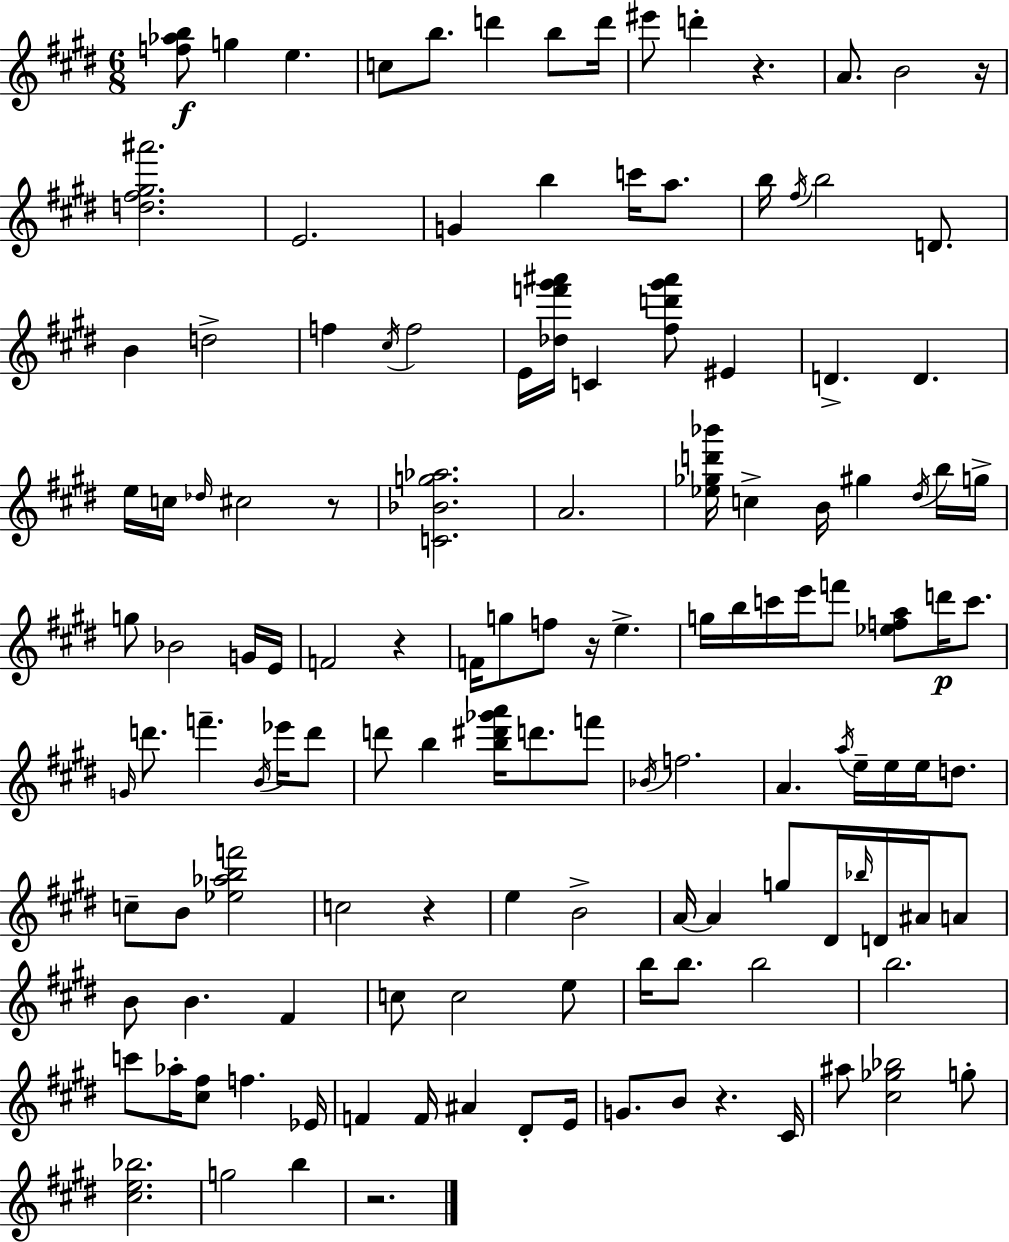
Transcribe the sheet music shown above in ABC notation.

X:1
T:
M:6/8
L:1/8
K:E
!f![=f_ab] =g2 e3 | =c b3/2 =d'2 b =d'/2 | ^e' .=d'2 z3 | A3/2 B4 z/2 |
[=dfg^a']6 | E6 | =G2 b2 =c'/2 a3/2 | b/2 {/f/2} b4 =D3/2 |
B2 !accent!=d4 | =f2 {/c/2} =f4 | E/2 [_d=f'g'^a']/2 =C2 [^f=d'g'^a'] ^E2 | !accent!=D3 =D3 |
e/2 =c/2 {_d/2} ^c4 z | [=C_B=g_a]6 | A6 | [_e_g=d'_b']/2 !accent!=c2 =B/2 ^g2 {/^d/2} =b/2 !accent!=g/2 |
=g _B4 =G/2 E/2 | =F4 z2 | =F/2 =g =f z/2 !accent!e3 | =g/2 b/2 =c'/2 e'/2 =f' [_e=fa] !p!=d'/2 =c'3/2 |
{=G/2} =d'3/2 !tenuto!=f'3 {/B/2} _e'/2 =d' | =d' b2 [b^d'_g'a']/2 =d'3/2 =f' | {/_B/2} =f6 | A3 {/a/2} !tenuto!e/2 e/2 e/2 =d3/2 |
!tenuto!=c B [_e_ab=f']4 | =c4 z2 | e2 !accent!B4 | A/2- A2 =g D/2 {_b/2} =D/2 ^A/2 =A |
B B3 F2 | =c =c4 e | b/2 b3/2 b4 | b6 |
=c' ._a/2 [^cf] =f3 _E/2 | =F2 =F/2 ^A2 .D E/2 | =G3/2 B z3 C/2 | ^a [c_g_b]4 .=g |
[ce_b]6 | =g4 b2 | z6 |]